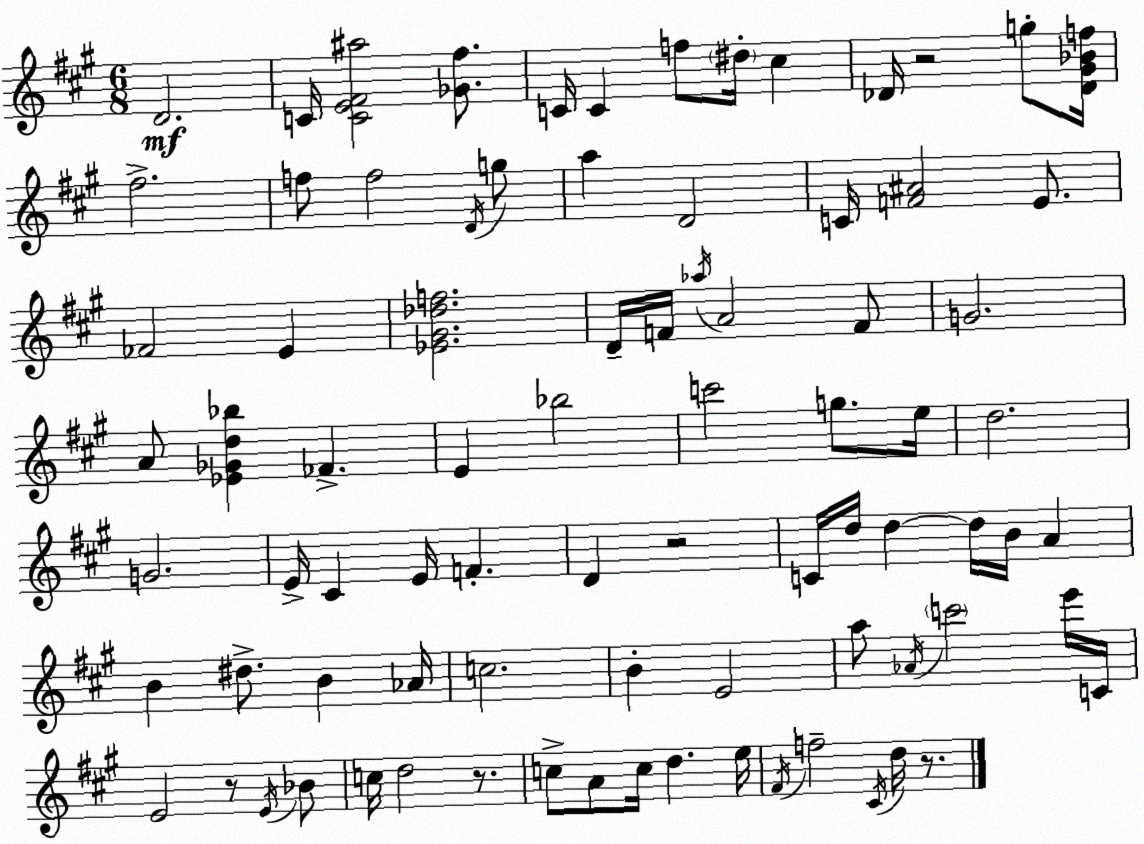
X:1
T:
M:6/8
L:1/8
K:A
!mf!D6 | =C/2 [=CEF^a]4 [_Gf]3/2 | =C/2 =C2 =f .^d/2 ^c2 | _D/2 z4 .=g [_D^G_B=f]/2 |
!accent!f6 | =f =f4 {/D/2} =g | a2 D4 | =C/2 [=F^A]4 E3/2 |
_F4 E2 | [_EG_d=f]6 | !tenuto!D/2 =F/2 {/_a/2} =A4 =F | =G6 |
A [_E_Gd_b]2 !accent!_F3 | E2 _b4 | =c'4 =g3/2 e/2 | d6 |
=G6 | !accent!E/2 C2 E/2 .=F3 | D2 z4 | =C/2 d/2 d2- d/2 B/2 A2 |
B2 !accent!^d3/2 B2 _A/2 | =c6 | .B2 E4 | a {/_A/2} =c'4 e'/2 =C/2 |
E4 z {/E/2} _B | =c/2 d4 z3/2 | !accent!=c A =c/2 d3 e/2 | {/F/2} !tenuto!=f4 {/C/2} d/2 z3/2 |]